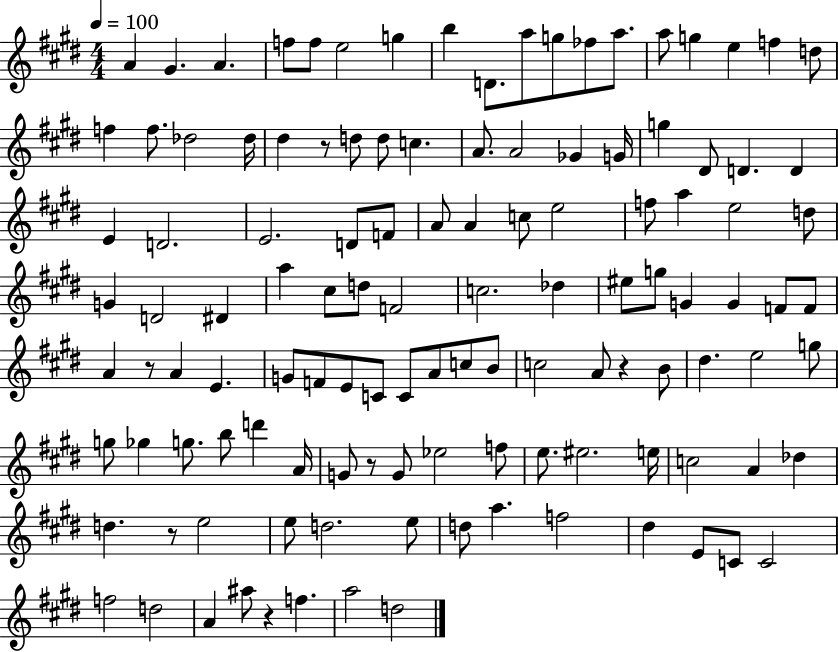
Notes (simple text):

A4/q G#4/q. A4/q. F5/e F5/e E5/h G5/q B5/q D4/e. A5/e G5/e Fb5/e A5/e. A5/e G5/q E5/q F5/q D5/e F5/q F5/e. Db5/h Db5/s D#5/q R/e D5/e D5/e C5/q. A4/e. A4/h Gb4/q G4/s G5/q D#4/e D4/q. D4/q E4/q D4/h. E4/h. D4/e F4/e A4/e A4/q C5/e E5/h F5/e A5/q E5/h D5/e G4/q D4/h D#4/q A5/q C#5/e D5/e F4/h C5/h. Db5/q E#5/e G5/e G4/q G4/q F4/e F4/e A4/q R/e A4/q E4/q. G4/e F4/e E4/e C4/e C4/e A4/e C5/e B4/e C5/h A4/e R/q B4/e D#5/q. E5/h G5/e G5/e Gb5/q G5/e. B5/e D6/q A4/s G4/e R/e G4/e Eb5/h F5/e E5/e. E#5/h. E5/s C5/h A4/q Db5/q D5/q. R/e E5/h E5/e D5/h. E5/e D5/e A5/q. F5/h D#5/q E4/e C4/e C4/h F5/h D5/h A4/q A#5/e R/q F5/q. A5/h D5/h